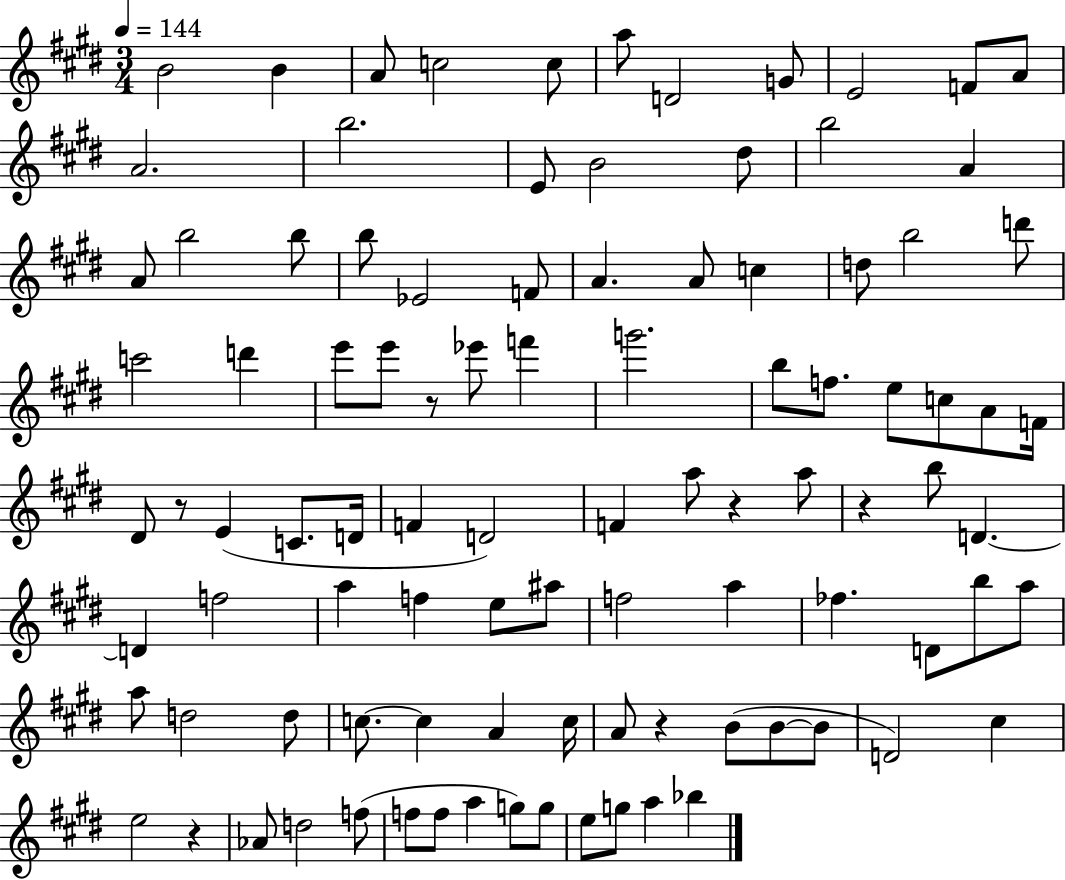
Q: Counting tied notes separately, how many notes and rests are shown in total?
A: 98